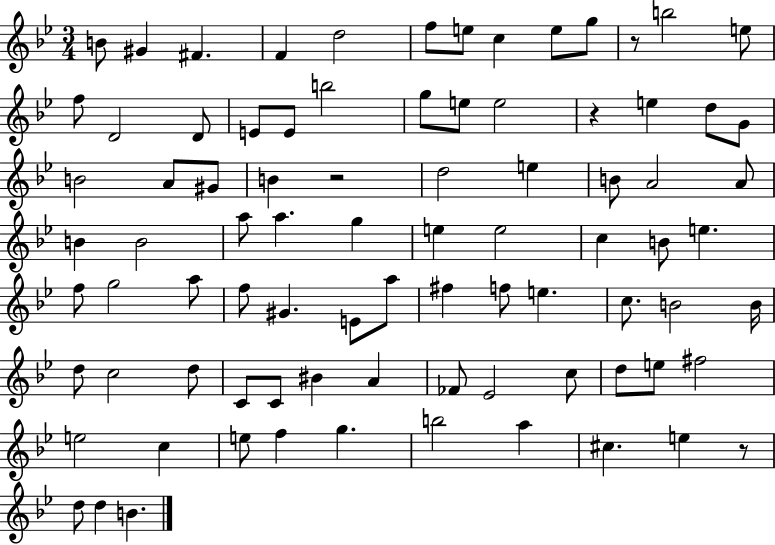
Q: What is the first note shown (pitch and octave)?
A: B4